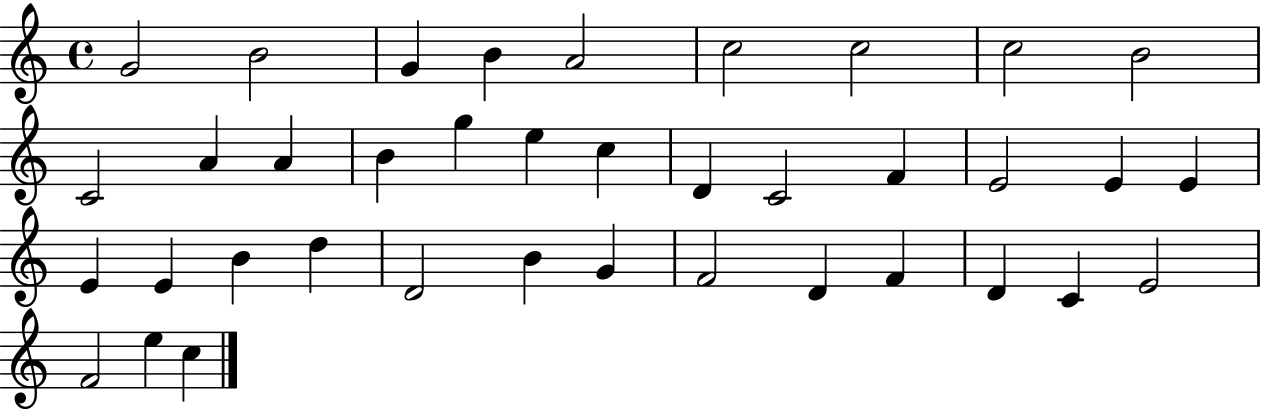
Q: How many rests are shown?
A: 0